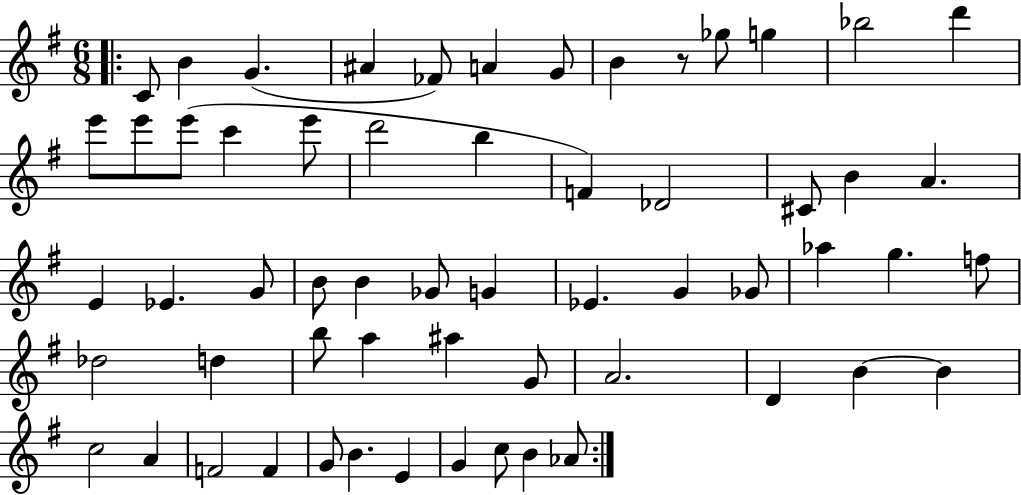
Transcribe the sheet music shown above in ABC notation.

X:1
T:
M:6/8
L:1/8
K:G
|: C B2 (G3 | ^A2 _F) =A2 G | B2 z _g =g2 | _b4 d'2 |
e' e' (e' c'2 e' | d'4 b2 | =F2) _D4 | ^C B2 A3 |
E2 _E3 G | B B2 _G =G2 | _E3 G2 _G | _a2 g3 =f |
_d4 =d2 | b a2 ^a2 G | A6 | D2 B2- B2 |
c4 A2 | =F4 =F2 | G B3 E2 | G2 c B2 _A :|